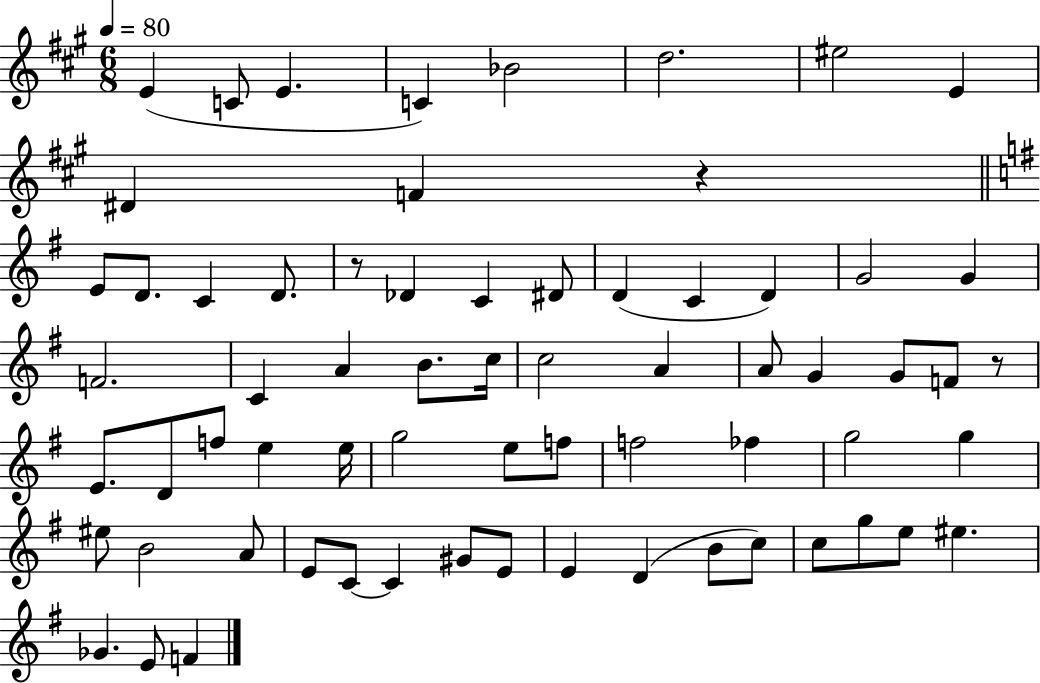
X:1
T:
M:6/8
L:1/8
Q:1/4=80
K:A
(E2 =C E3 | =C2) _B4 | d6 | ^e4 =E2 |
^D2 =F2 z2 ||
K:G
E D3/2 C2 D3/2 | z _D2 C2 ^D | (D2 C2 D2) | G4 G2 |
=F6 | C2 A2 B3/2 c/2 | c4 A2 | A G2 G =F z |
E3/2 D =f e2 e/2 | g4 e =f | =f4 _f2 | g4 g2 |
^e B4 A | E C- C2 ^G E | E2 (D2 B c) | c g e ^e3 |
_G3 E =F2 |]